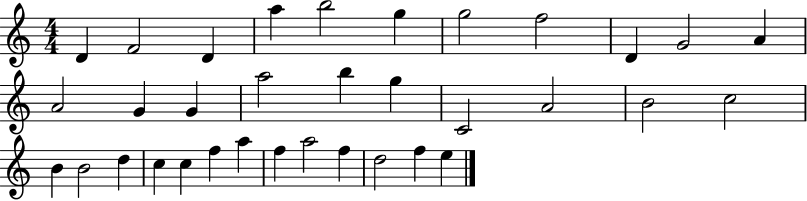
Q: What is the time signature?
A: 4/4